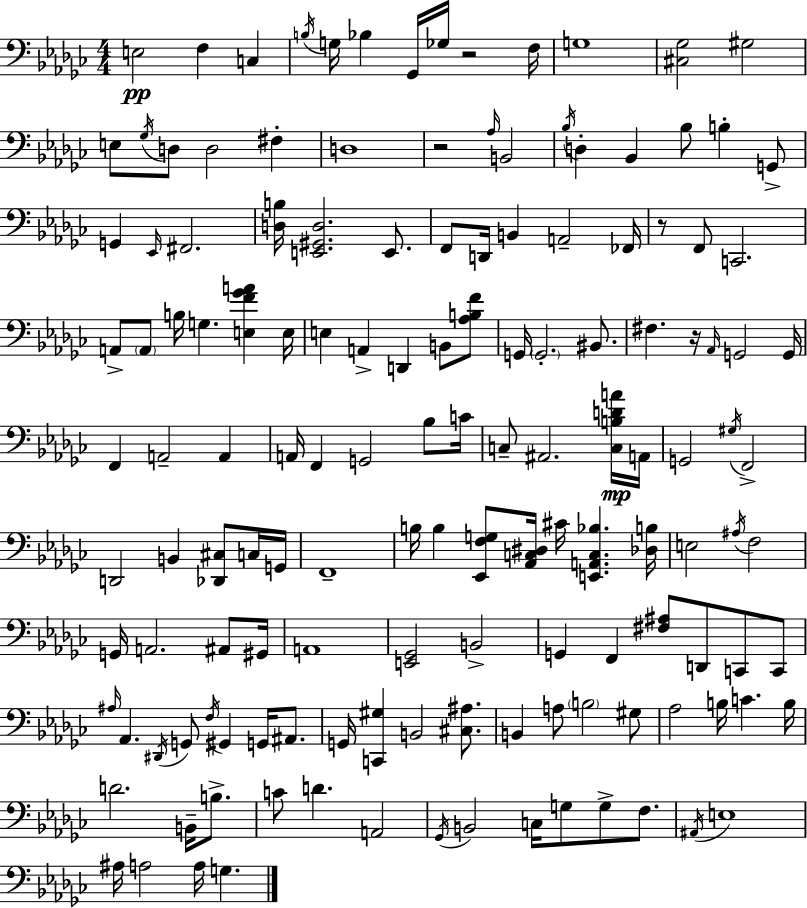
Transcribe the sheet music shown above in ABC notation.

X:1
T:
M:4/4
L:1/8
K:Ebm clef=bass
!pp!=E,4 F,2 =C,2 | {/=B,/2} =G,/2 _B,2 _G,,/2 _G,/2 z4 F,/2 | =G,8 | [^C,G,]4 ^G,4 |
=E, {/G,/2} =D, =D,4 .^F,2 | =D,8 | z4 {A,/2} =B,,4 | {/B,/2} .=D,2 B,,2 B, .=B,2 !accent!=G,, |
=G,,2 {E,,/2} ^F,,6 | [=D,=B,]/2 [=E,,^G,,=D,]6 =E,,3/2 | F,, =D,,/2 =B,,2 !tenuto!=A,,4 _F,,/2 | z F,, =C,,6 |
!accent!=A,, =A,, =B,/2 =G,3 [=E,F_G=A]2 =E,/2 | =E,2 !accent!=A,,2 =D,,2 =B,, [_A,=B,F] | =G,,/2 .=G,,6 ^B,,3/2 | ^F,3 z/2 {A,,/2} =G,,4 =G,,/2 |
F,,2 !tenuto!=A,,4 =A,,2 | =A,,/2 F,,2 =G,,4 B, =C/2 | !tenuto!=C, ^A,,6 !mp![=C,=B,=D=A]/2 =A,,/2 | =G,,4 {/^G,/2} !accent!F,,4 |
=D,,4 =B,,2 [_D,,^C,] =C,/2 =G,,/2 | !tenuto!F,,8 | =B,/2 =B,2 [E,,F,=G,] [A,,=C,^D,]/2 ^C/2 [=E,,=A,,=C,_B,]3 [_D,=B,]/2 | =E,4 {/^A,/2} F,4 |
=G,,/2 =A,,6 ^A,, ^G,,/2 | =A,,8 | [=E,,G,,]4 !accent!=B,,4 | =G,,2 F,,2 [^F,^A,] =D,, =C,, =C,, |
{^A,/2} _A,,3 {/^D,,/2} =G,, {/F,/2} ^G,,2 =G,,/2 ^A,,3/2 | =G,,/2 [=C,,^G,]2 =B,,4 [^C,^A,]3/2 | =B,,2 =A, =B,4 ^G, | A,4 =B,/2 =C3 =B,/2 |
=D6 !tenuto!=B,,/2 !accent!=B,3/2 | =C =D3 =A,,4 | {/G,,/2} =B,,4 =C,/2 =G, !accent!=G, F,3/2 | {/^A,,/2} =E,8 |
^A,/2 =A,4 =A,/2 =G,3 |]